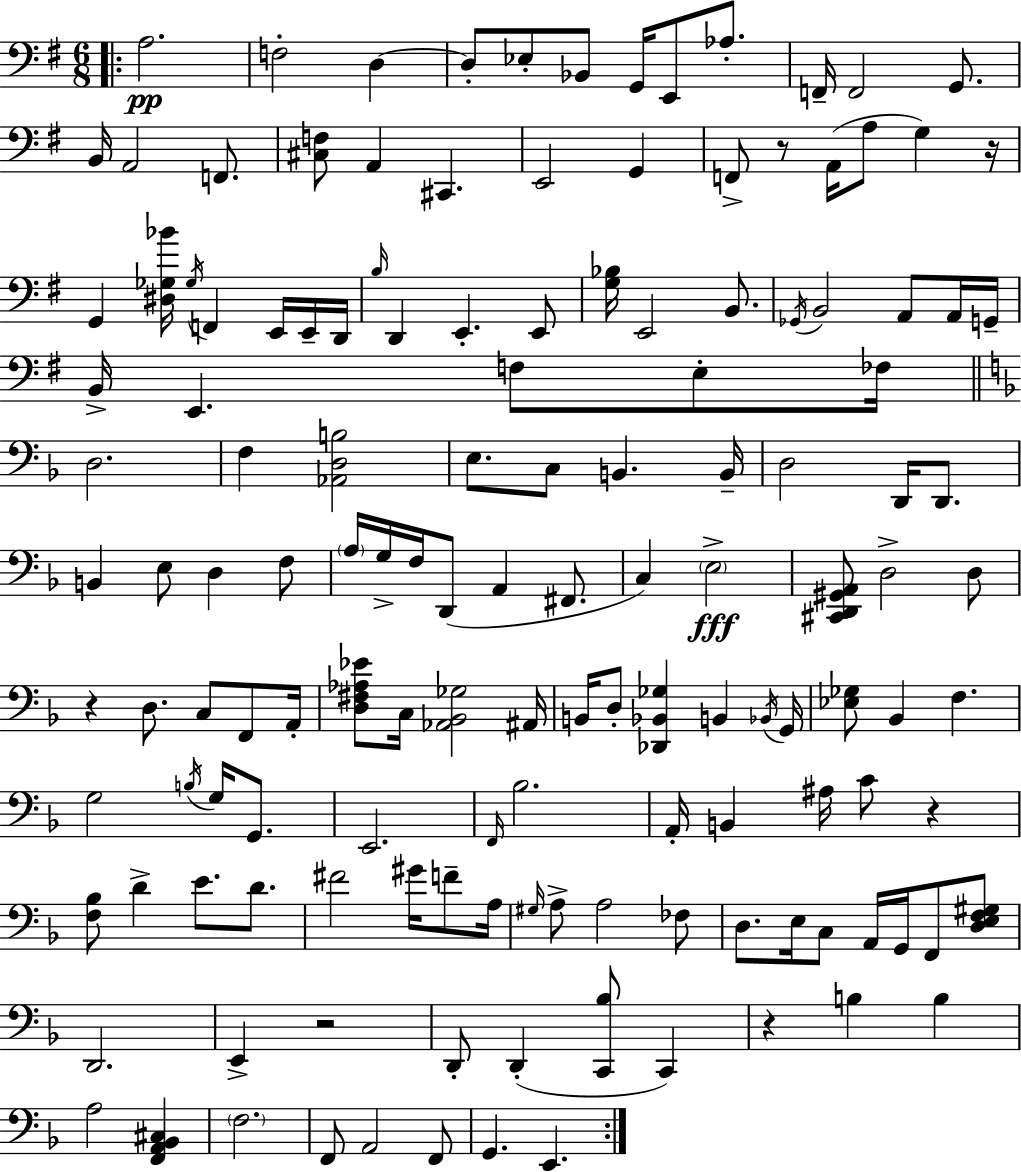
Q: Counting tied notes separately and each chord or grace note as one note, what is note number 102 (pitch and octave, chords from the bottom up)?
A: [F3,Bb3]